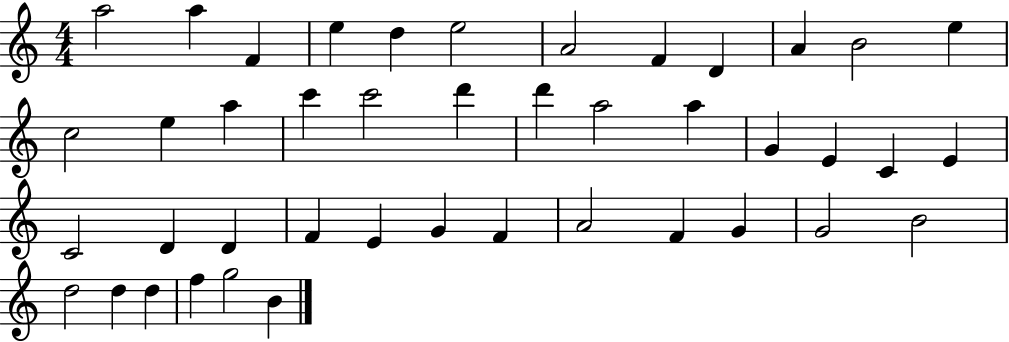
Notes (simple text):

A5/h A5/q F4/q E5/q D5/q E5/h A4/h F4/q D4/q A4/q B4/h E5/q C5/h E5/q A5/q C6/q C6/h D6/q D6/q A5/h A5/q G4/q E4/q C4/q E4/q C4/h D4/q D4/q F4/q E4/q G4/q F4/q A4/h F4/q G4/q G4/h B4/h D5/h D5/q D5/q F5/q G5/h B4/q